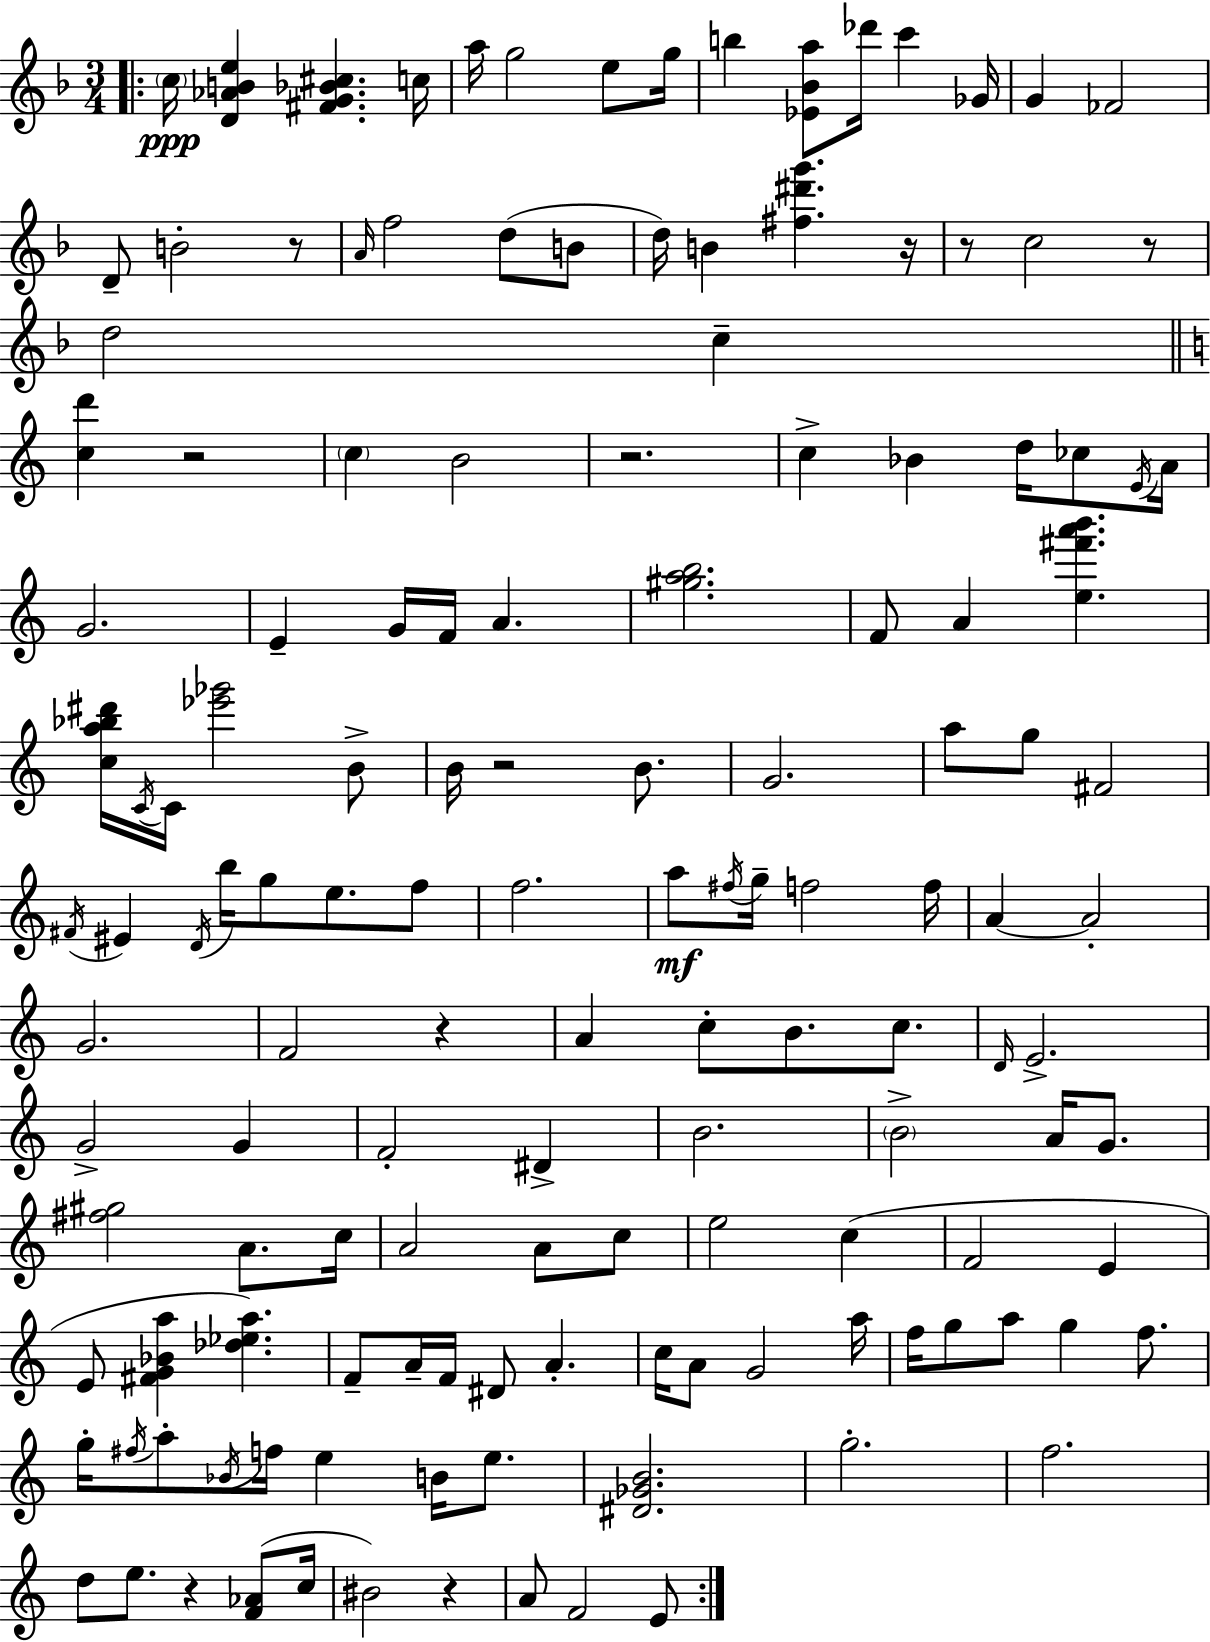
{
  \clef treble
  \numericTimeSignature
  \time 3/4
  \key d \minor
  \repeat volta 2 { \bar ".|:" \parenthesize c''16\ppp <d' aes' b' e''>4 <fis' g' bes' cis''>4. c''16 | a''16 g''2 e''8 g''16 | b''4 <ees' bes' a''>8 des'''16 c'''4 ges'16 | g'4 fes'2 | \break d'8-- b'2-. r8 | \grace { a'16 } f''2 d''8( b'8 | d''16) b'4 <fis'' dis''' g'''>4. r16 | r8 c''2 r8 | \break d''2 c''4-- | \bar "||" \break \key c \major <c'' d'''>4 r2 | \parenthesize c''4 b'2 | r2. | c''4-> bes'4 d''16 ces''8 \acciaccatura { e'16 } a'16 | \break g'2. | e'4-- g'16 f'16 a'4. | <gis'' a'' b''>2. | f'8 a'4 <e'' fis''' a''' b'''>4. | \break <c'' a'' bes'' dis'''>16 \acciaccatura { c'16 } c'16 <ees''' ges'''>2 b'8-> | b'16 r2 b'8. | g'2. | a''8 g''8 fis'2 | \break \acciaccatura { fis'16 } eis'4 \acciaccatura { d'16 } b''16 g''8 e''8. f''8 | f''2. | a''8\mf \acciaccatura { fis''16 } g''16-- f''2 f''16 | a'4~ a'2-. | \break g'2. | f'2 r4 | a'4 c''8-. b'8. c''8. | \grace { d'16 } e'2.-> | \break g'2-> g'4 | f'2-. dis'4-> | b'2. | \parenthesize b'2-> a'16 g'8. | \break <fis'' gis''>2 a'8. c''16 | a'2 a'8 c''8 | e''2 c''4( | f'2 e'4 | \break e'8 <fis' g' bes' a''>4 <des'' ees'' a''>4.) | f'8-- a'16-- f'16 dis'8 a'4.-. | c''16 a'8 g'2 a''16 | f''16 g''8 a''8 g''4 f''8. | \break g''16-. \acciaccatura { fis''16 } a''8-. \acciaccatura { bes'16 } f''16 e''4 b'16 e''8. | <dis' ges' b'>2. | g''2.-. | f''2. | \break d''8 e''8. r4 <f' aes'>8( c''16 | bis'2) r4 | a'8 f'2 e'8 | }
}